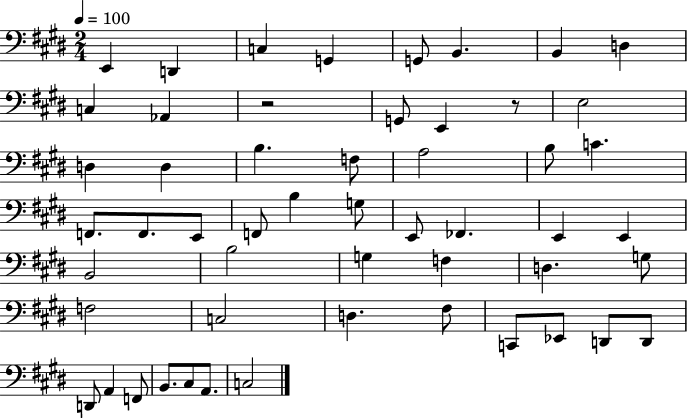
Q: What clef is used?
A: bass